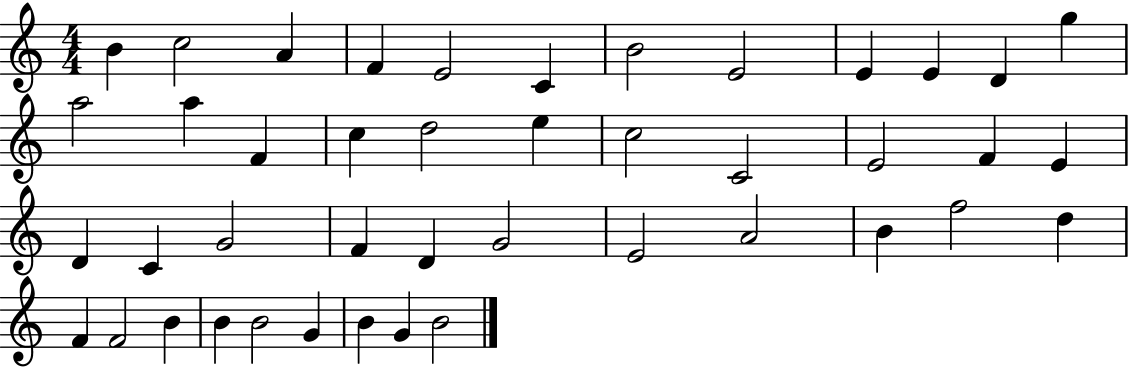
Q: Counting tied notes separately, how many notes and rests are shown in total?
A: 43